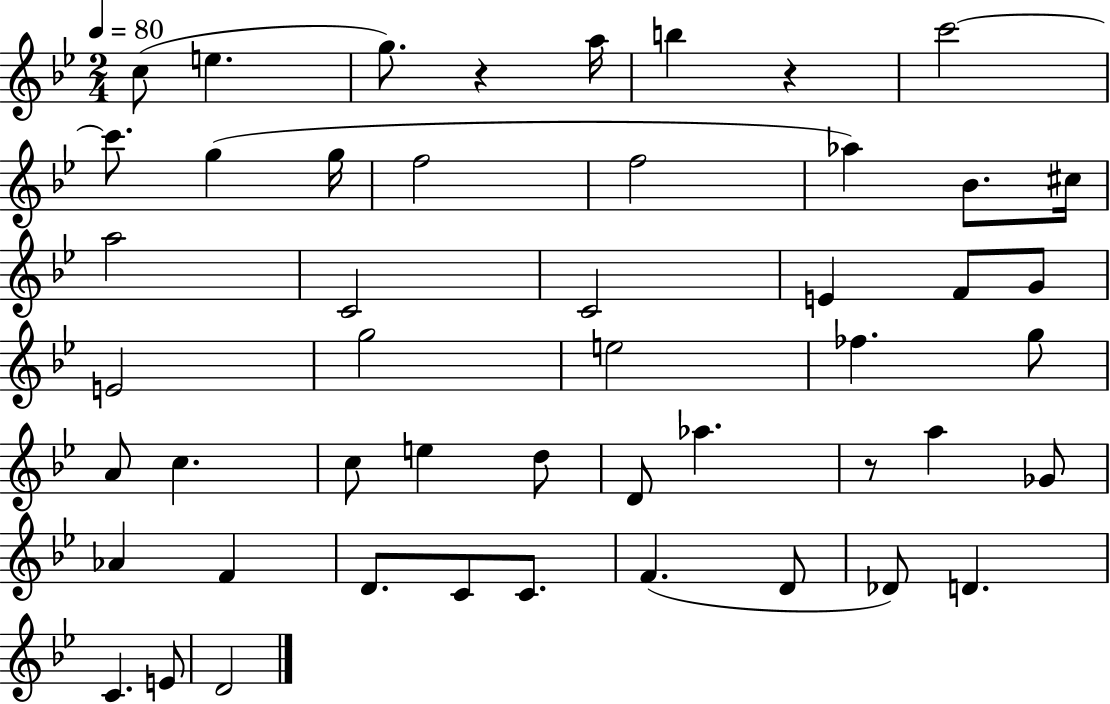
X:1
T:
M:2/4
L:1/8
Q:1/4=80
K:Bb
(c =e3 | g3/2) z2 a/2 | =b2 z2 | c'4- |
c'3/2 (g2 g/2 | f4 | f4 | _a2) B3/2 ^c/2 |
a4 | C4 | C4 | =E2 F G |
=E4 | g4 | =e4 | _f3 g |
A c3 | c =e2 d | D _a3 | z a2 _G |
_A2 F2 | D3/2 C C3/2 | (F3 D | _D) =D3 |
C3 =E | D4 |]